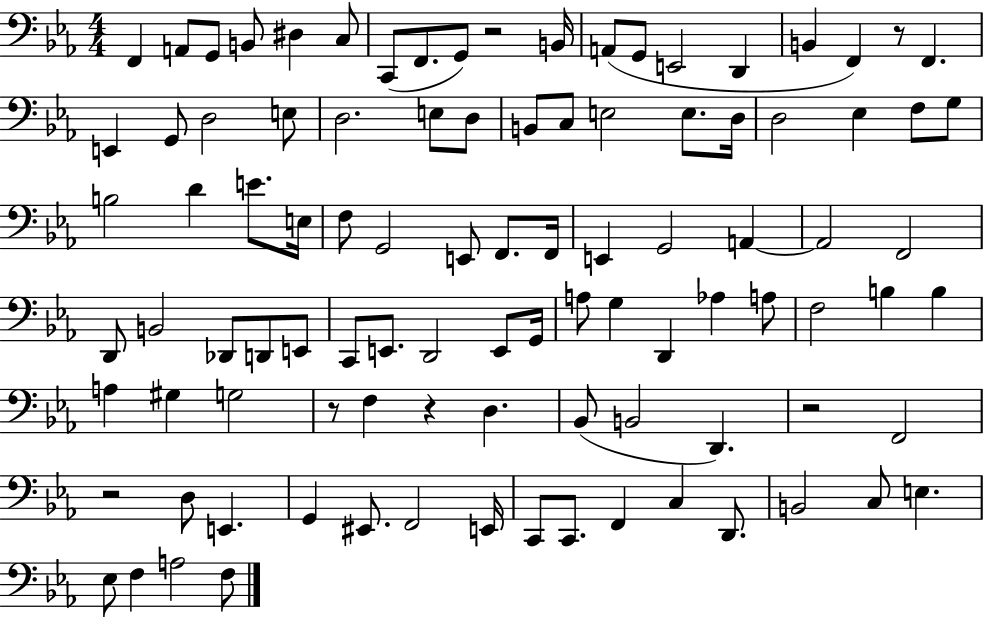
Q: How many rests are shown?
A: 6